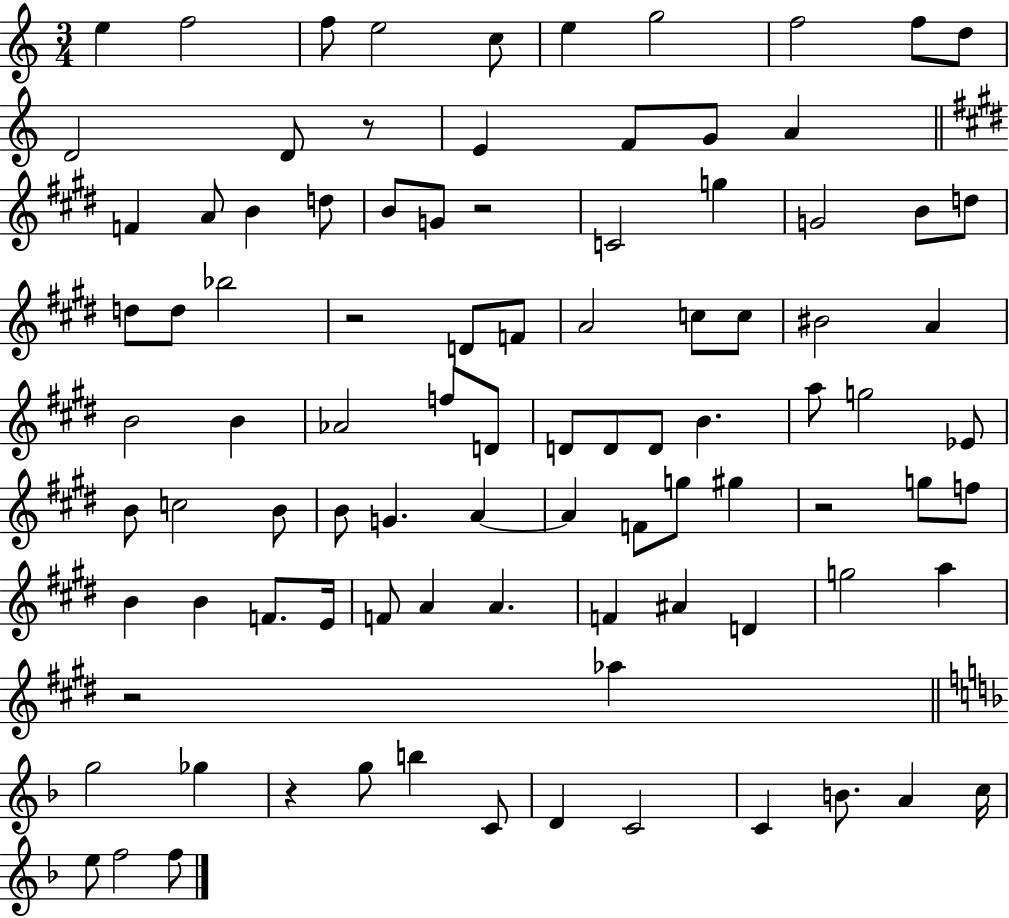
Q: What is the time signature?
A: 3/4